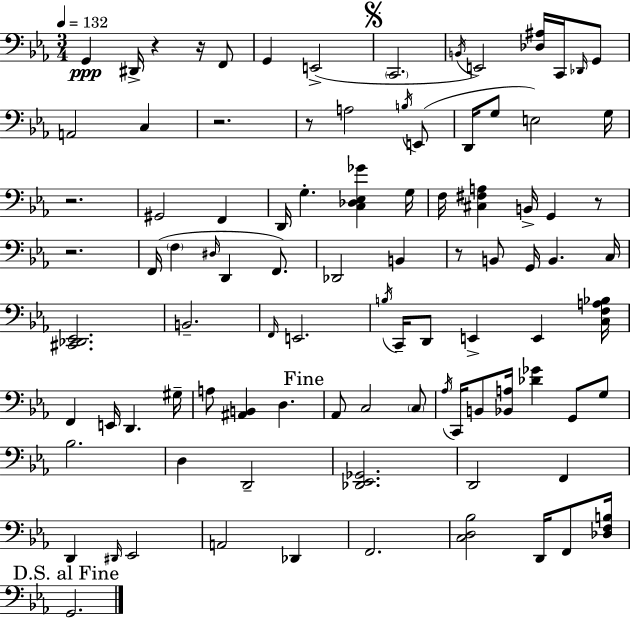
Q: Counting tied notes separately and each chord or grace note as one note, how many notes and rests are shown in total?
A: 94